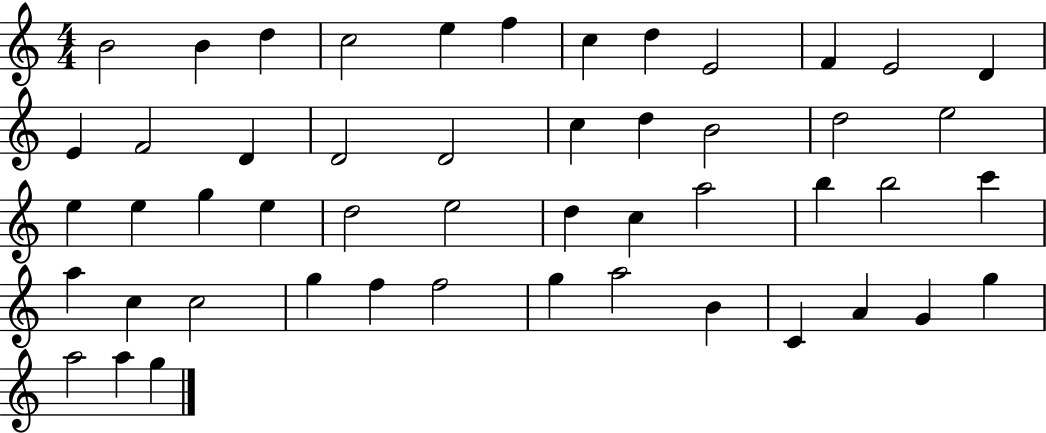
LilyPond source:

{
  \clef treble
  \numericTimeSignature
  \time 4/4
  \key c \major
  b'2 b'4 d''4 | c''2 e''4 f''4 | c''4 d''4 e'2 | f'4 e'2 d'4 | \break e'4 f'2 d'4 | d'2 d'2 | c''4 d''4 b'2 | d''2 e''2 | \break e''4 e''4 g''4 e''4 | d''2 e''2 | d''4 c''4 a''2 | b''4 b''2 c'''4 | \break a''4 c''4 c''2 | g''4 f''4 f''2 | g''4 a''2 b'4 | c'4 a'4 g'4 g''4 | \break a''2 a''4 g''4 | \bar "|."
}